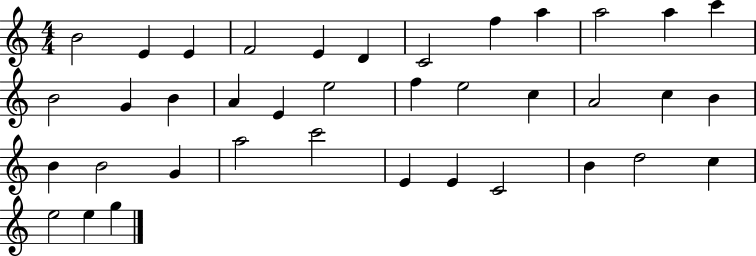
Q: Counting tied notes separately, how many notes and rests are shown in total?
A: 38